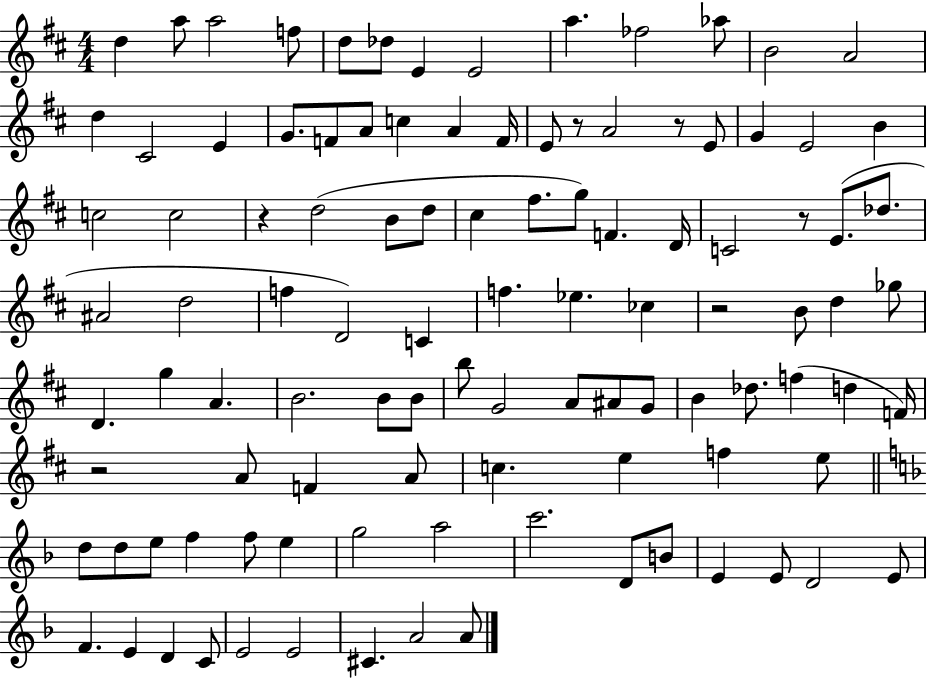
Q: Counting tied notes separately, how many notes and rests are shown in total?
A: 105